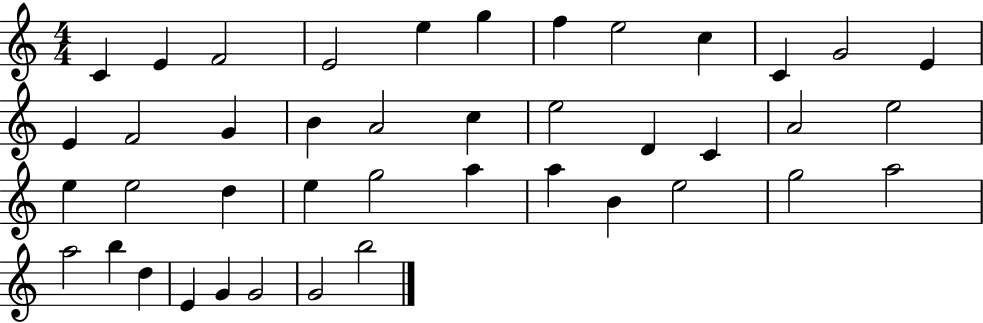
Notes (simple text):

C4/q E4/q F4/h E4/h E5/q G5/q F5/q E5/h C5/q C4/q G4/h E4/q E4/q F4/h G4/q B4/q A4/h C5/q E5/h D4/q C4/q A4/h E5/h E5/q E5/h D5/q E5/q G5/h A5/q A5/q B4/q E5/h G5/h A5/h A5/h B5/q D5/q E4/q G4/q G4/h G4/h B5/h